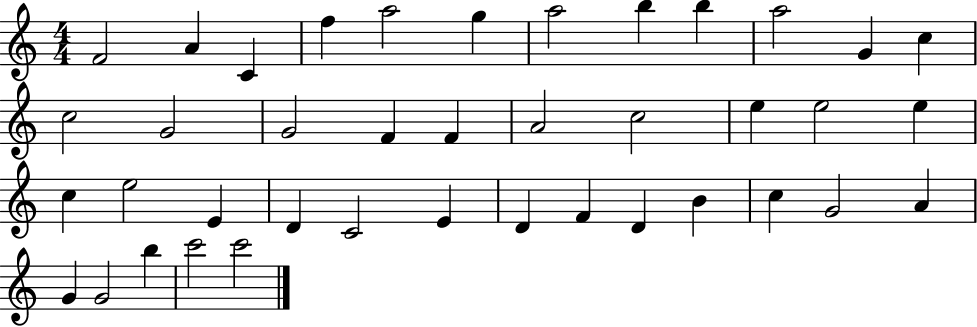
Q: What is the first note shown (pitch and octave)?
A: F4